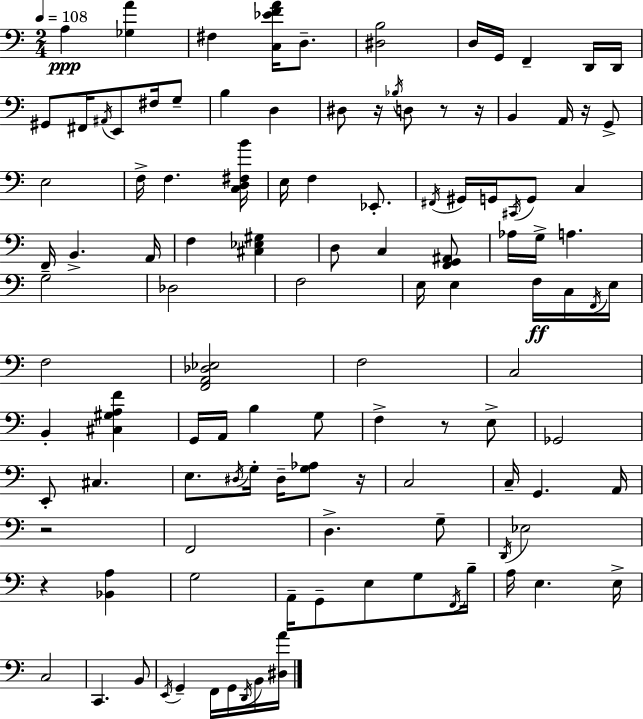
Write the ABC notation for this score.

X:1
T:
M:2/4
L:1/8
Q:1/4=108
K:C clef=bass
!ppp!A,2 [_G,A]2 | ^F,2 [C,_E=FA]/2 !tenuto!D,3/2 | [^D,B,]4 | D,/2 G,,/2 !tenuto!F,,2 D,,/2 D,,/2 |
^G,, ^F,,/2 {/^A,,/2} E,, ^F,/2 !tenuto!=G, | B,2 D,2 | ^D, z/2 {/_B,/2} =D, z z/2 | B,,2 A,,/2 z/2 !accent!G,, |
E,4 | !accent!F,/2 F,3 [C,D,^F,B]/2 | E,/2 F,2 ._E,,3/2 | {/^F,,/2} ^G,,/2 =G,,/2 {/^C,,/2} =G,, =C,2 |
!tenuto!F,,/2 !accent!B,,3 A,,/2 | F,2 [^C,_E,^G,]2 | D, C,2 [F,,G,,^A,,] | _A,/2 !accent!G,/2 =A,3 |
G,4 | _D,4 | F,4 | E,/2 E,2 !ff!F,/2 C,/2 {/F,,/2} E,/2 |
F,4 | [F,,A,,_D,_E,]4 | F,4 | C,4 |
.B,,2 [^C,^G,A,F]2 | G,,/2 A,,/2 B,2 G, | !accent!F,2 z !accent!E, | _G,,4 |
.E,, ^C,3 | E,3/2 {/^D,/2} .G,/2 !tenuto!^D,/2 [G,_A,] z/2 | C,4 | !tenuto!C,/2 G,,3 A,,/2 |
z4 | F,,4 | !accent!D,3 !tenuto!G, | {/D,,/2} _E,4 |
z2 [_B,,A,]2 | G,4 | !tenuto!A,,/2 !tenuto!G,, E, G, {/F,,/2} !tenuto!B,/2 | A,/2 E,3 !accent!E,/2 |
C,4 | C,,3 B,, | {/E,,/2} !tenuto!G,,2 F,,/2 G,,/2 {/D,,/2} B,,/2 [^D,A]/2 |]